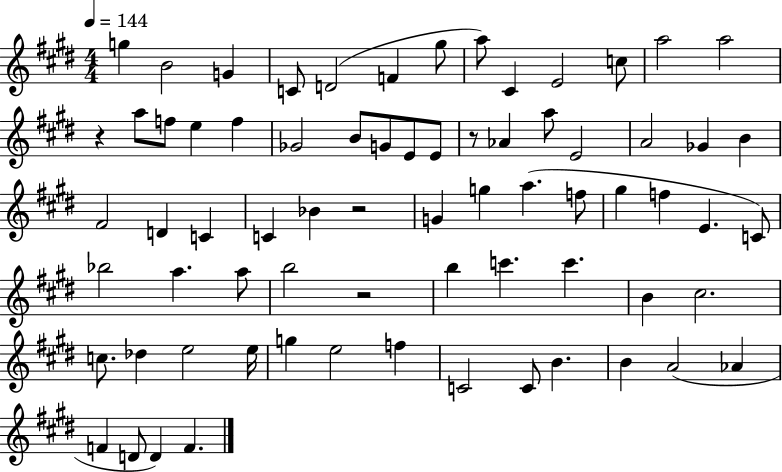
{
  \clef treble
  \numericTimeSignature
  \time 4/4
  \key e \major
  \tempo 4 = 144
  g''4 b'2 g'4 | c'8 d'2( f'4 gis''8 | a''8) cis'4 e'2 c''8 | a''2 a''2 | \break r4 a''8 f''8 e''4 f''4 | ges'2 b'8 g'8 e'8 e'8 | r8 aes'4 a''8 e'2 | a'2 ges'4 b'4 | \break fis'2 d'4 c'4 | c'4 bes'4 r2 | g'4 g''4 a''4.( f''8 | gis''4 f''4 e'4. c'8) | \break bes''2 a''4. a''8 | b''2 r2 | b''4 c'''4. c'''4. | b'4 cis''2. | \break c''8. des''4 e''2 e''16 | g''4 e''2 f''4 | c'2 c'8 b'4. | b'4 a'2( aes'4 | \break f'4 d'8 d'4) f'4. | \bar "|."
}